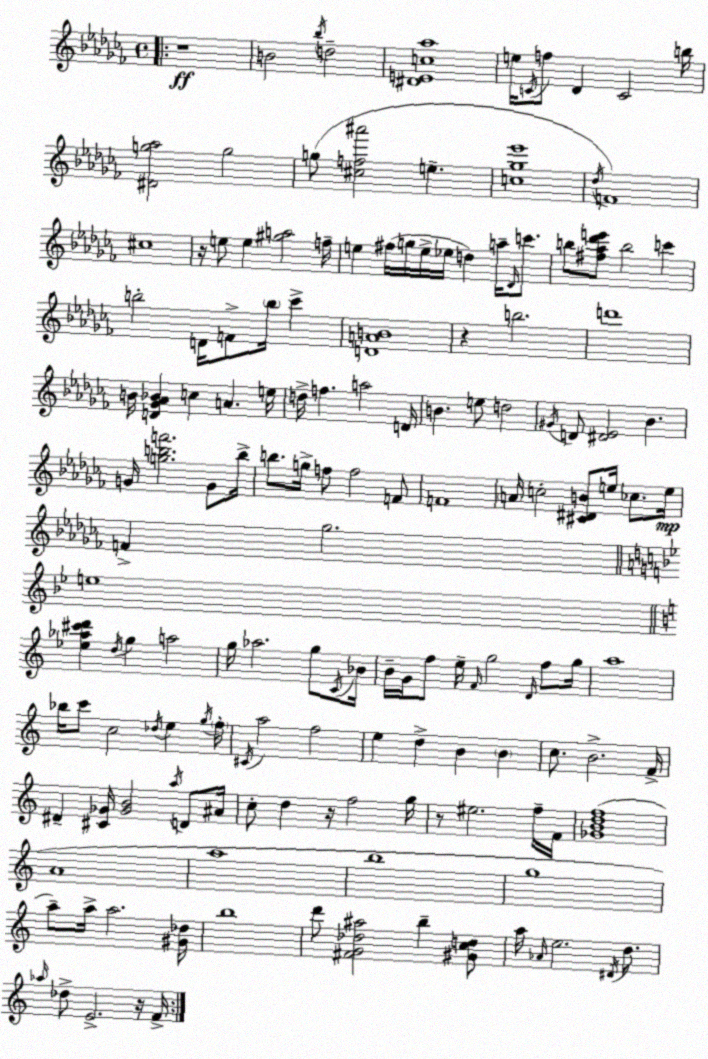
X:1
T:
M:C
L:1/8
K:Abm
|: !ff!z8 | =B4 {/_b/2} !tenuto!=d4 | [^D=E=ca]8 | =e/2 {/=C/2} =f D2 =C4 =b/2 |
[^D=ga]4 =g4 | (=g [^c=f^a']4 !tenuto!=e3 | [=cge']8 | {/d/2} =F8) |
^c8 | z/2 =e =e2 [^g=a]4 !tenuto!=f/2 | =e2 (^f/2 =g/2 !accent!=e/2 _e/2 =d2) !tenuto!=a/2 {_D/2} =c'3/2 | =b [^fad'=e'] =b4 =c'2 |
.=b4 =D/2 !accent!=F =b/2 !accent!c'2 | [=D=A=B]8 | z2 =b6 | =d'8 |
=B/2 [=DGA_B]2 =c2 =A3 =e/2 | !accent!=d/2 =f3 =a4 =D/2 | =B3 =e =d4 | {/^G/2} =D [^DE]4 B3 |
=G/2 [=g=b=f']6 =G !accent!=b/2 | =b3/2 !accent!=g/2 =f =f4 =F | =F8 | =A/2 .=c4 [^C^D=B] =e/2 _c3/2 !mp!=e/2 |
!accent!=F2 g6 ||
K:Bb
=e8 ||
K:C
[_e_a^c'd']2 {/d/2} g2 =a4 | g/2 _a6 g {/C/2} _B/2 | !tenuto!B/2 G/2 f !tenuto!e/2 {F/2} g4 {D/2} f g/2 | a8 |
_b/2 c' c4 {/_d/2} e2 {/g/2} .f/2 | {/^C/2} a4 f4 | e2 !accent!d2 B2 B2 | c3/2 !accent!B6 !accent!F/2 |
!tenuto!^D2 [^C_G]/2 [_GB]4 {/a/2} =D ^A/2 | .c d2 z/2 f4 g/2 | z ^e6 !tenuto!f/2 F/2 | ([_GBdf]8 |
A8 | a8 | b8 | g8 |
!tenuto!a) !accent!a/2 a6 [^G_d]/2 | b8 | d' [^FG_d^a]4 !tenuto!b2 [^Gc=d] | a/2 {_A/2} e6 {/^D/2} =d3/2 |
{_a/2} !accent!_d !accent!E6 z/2 !accent!F/2 :|